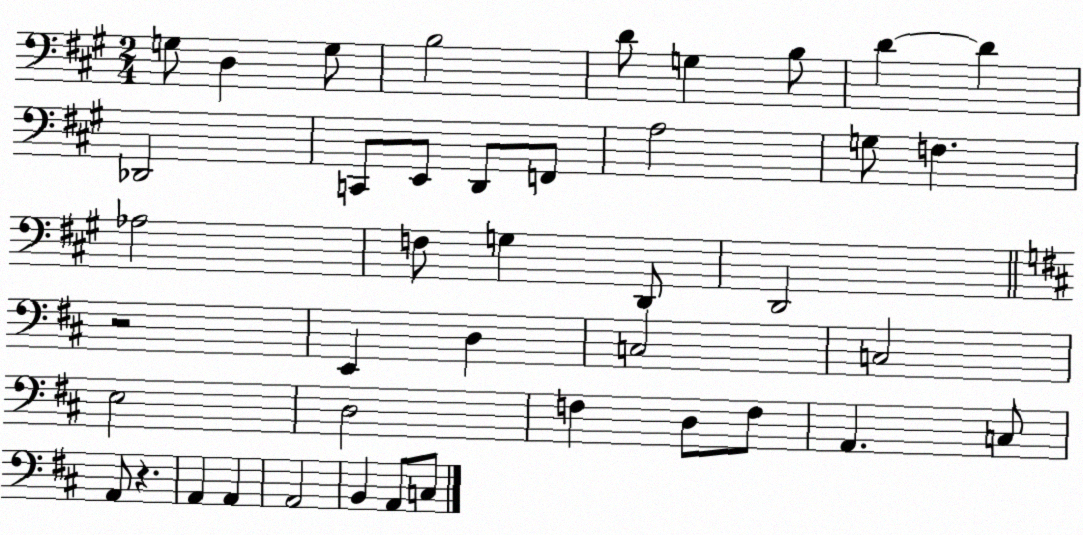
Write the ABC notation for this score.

X:1
T:
M:2/4
L:1/8
K:A clef=bass
=G, D,2 =G, | B,4 | D =G,2 B, | D2- D2 |
_D,,4 | =C,, E,, D,, =F,, | A,4 | =G, =F,3 |
_A,4 | =F, =G,2 D,, | D,,4 ||
K:Bm clef=bass
z4 | E,,2 D,2 | =C,4 | =C,4 |
E,4 | D,4 | =F,2 D, =F, | A,,3 =C, |
A,, z3 | A,,2 A,,2 | A,,4 | B,,2 A,, =C, |]